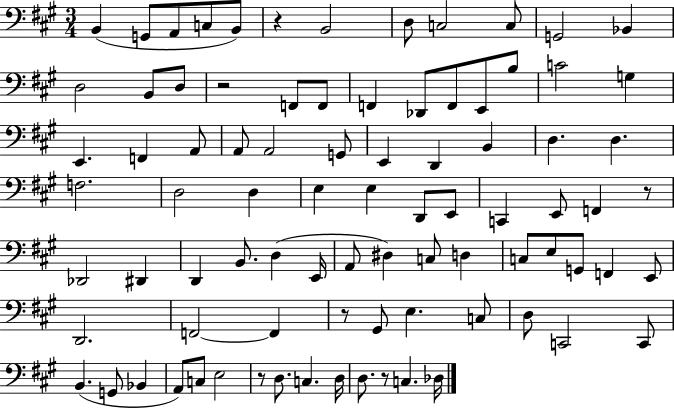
X:1
T:
M:3/4
L:1/8
K:A clef=bass
(B,,2 =G,, A,, =C, B,,) | z2 B,,4 | D, =C,4 =C, | =G,,4 _B,,2 |
D,4 B,, D, | z4 =F,, =F,, | =F,,2 _D,, =F,, E,, B, | =C4 =G,2 |
E,,3 =F,,2 A,, | A,, A,,4 =G,, | E,,2 D,,2 B,,2 | D,3 D,3 |
=F,6 | D,4 D,2 | E,2 E,2 D,, E,, | =C,,2 E,, =F,,2 z |
_D,,4 ^D,,2 | D,,2 B,,3/2 (D,2 E,,/2 | A,, ^D,2) =C, =D,2 | =C, E, =G,, =F,,2 E,, |
D,,6 | =F,,4- =F,,2 | z G,, E,3 =C, | D, =C,,4 =C,, |
(B,,3 =G,, _B,,2 | A,,) =C, E,4 | z D,3/2 =C,3 D,/2 | D,3/2 z =C,3 _D,/2 |]